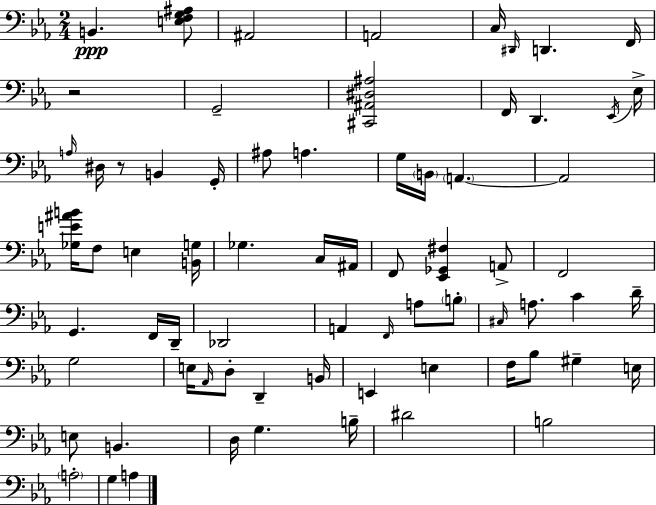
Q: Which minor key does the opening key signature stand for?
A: C minor